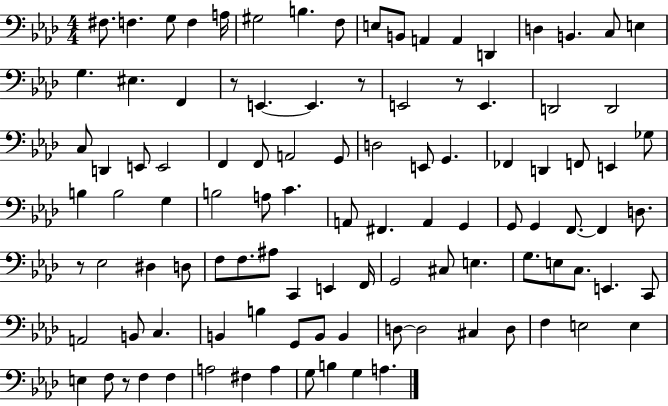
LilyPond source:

{
  \clef bass
  \numericTimeSignature
  \time 4/4
  \key aes \major
  fis8. f4. g8 f4 a16 | gis2 b4. f8 | e8 b,8 a,4 a,4 d,4 | d4 b,4. c8 e4 | \break g4. eis4. f,4 | r8 e,4.~ e,4. r8 | e,2 r8 e,4. | d,2 d,2 | \break c8 d,4 e,8 e,2 | f,4 f,8 a,2 g,8 | d2 e,8 g,4. | fes,4 d,4 f,8 e,4 ges8 | \break b4 b2 g4 | b2 a8 c'4. | a,8 fis,4. a,4 g,4 | g,8 g,4 f,8.~ f,4 d8. | \break r8 ees2 dis4 d8 | f8 f8. ais8 c,4 e,4 f,16 | g,2 cis8 e4. | g8. e8 c8. e,4. c,8 | \break a,2 b,8 c4. | b,4 b4 g,8 b,8 b,4 | d8~ d2 cis4 d8 | f4 e2 e4 | \break e4 f8 r8 f4 f4 | a2 fis4 a4 | g8 b4 g4 a4. | \bar "|."
}